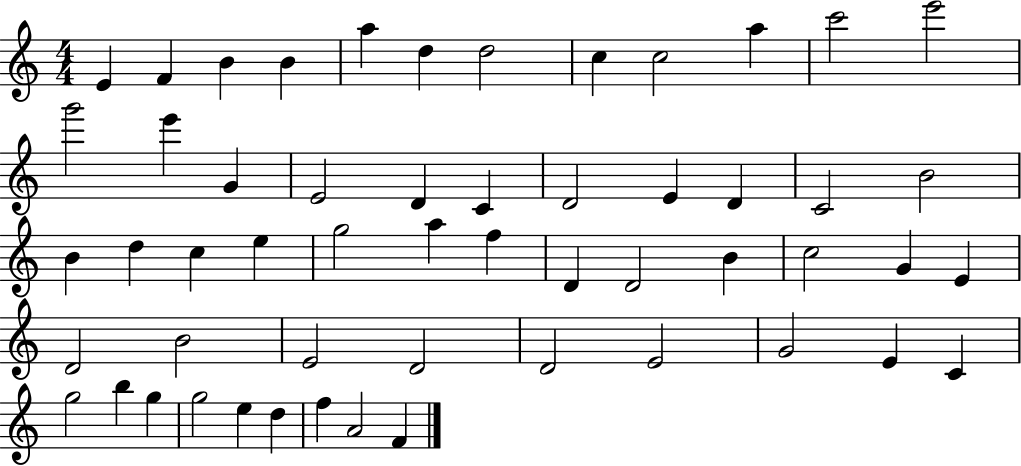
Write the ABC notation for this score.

X:1
T:
M:4/4
L:1/8
K:C
E2 F2 B2 B2 | a2 d2 d4 | c2 c4 a2 | c'4 e'4 |
g'4 e'2 G2 | E4 D2 C2 | D4 E2 D2 | C4 B4 |
B2 d2 c2 e2 | g4 a2 f2 | D2 D4 B2 | c4 G2 E2 |
D4 B4 | E4 D4 | D4 E4 | G4 E2 C2 |
g4 b2 g2 | g4 e2 d2 | f2 A4 F2 |]